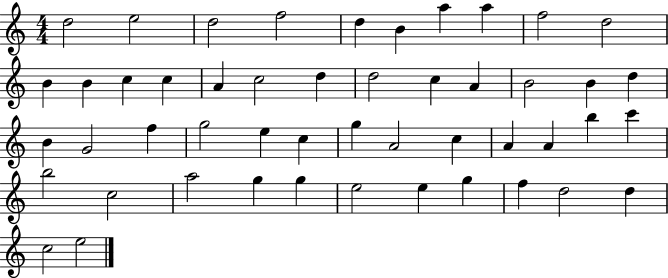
D5/h E5/h D5/h F5/h D5/q B4/q A5/q A5/q F5/h D5/h B4/q B4/q C5/q C5/q A4/q C5/h D5/q D5/h C5/q A4/q B4/h B4/q D5/q B4/q G4/h F5/q G5/h E5/q C5/q G5/q A4/h C5/q A4/q A4/q B5/q C6/q B5/h C5/h A5/h G5/q G5/q E5/h E5/q G5/q F5/q D5/h D5/q C5/h E5/h